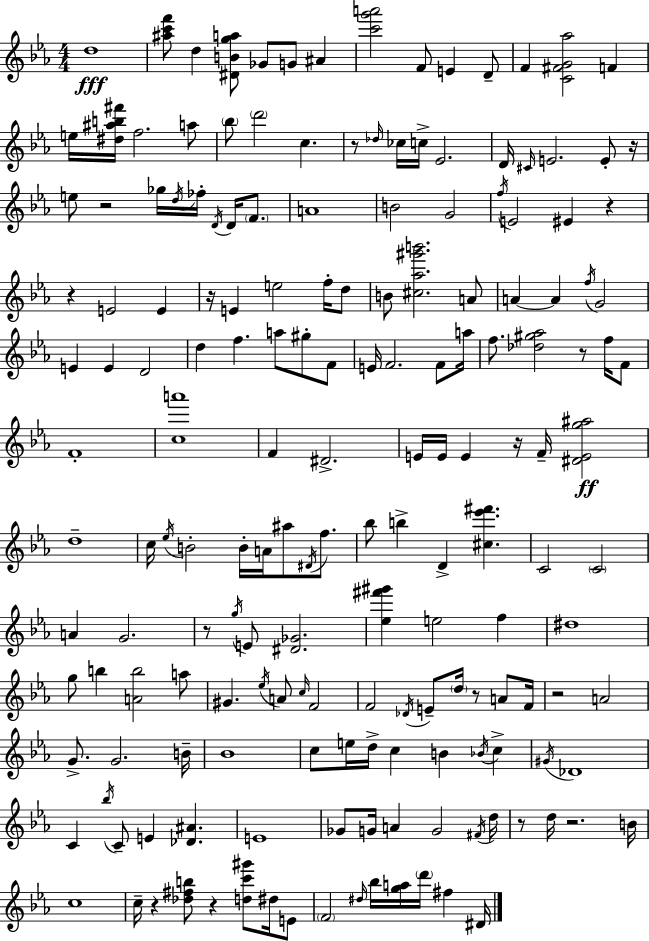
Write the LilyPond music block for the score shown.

{
  \clef treble
  \numericTimeSignature
  \time 4/4
  \key ees \major
  d''1\fff | <ais'' c''' f'''>8 d''4 <dis' b' g'' a''>8 ges'8 g'8 ais'4 | <c''' g''' a'''>2 f'8 e'4 d'8-- | f'4 <c' fis' g' aes''>2 f'4 | \break e''16 <dis'' ais'' b'' fis'''>16 f''2. a''8 | \parenthesize bes''8 \parenthesize d'''2 c''4. | r8 \grace { des''16 } ces''16 c''16-> ees'2. | d'16 \grace { cis'16 } e'2. e'8-. r16 | \break e''8 r2 ges''16 \acciaccatura { d''16 } fes''16-. \acciaccatura { d'16 } d'16 \parenthesize f'8. | a'1 | b'2 g'2 | \acciaccatura { f''16 } e'2 eis'4 r4 | \break r4 e'2 e'4 | r16 e'4 e''2 f''16-. d''8 | b'8 <cis'' aes'' gis''' b'''>2. a'8 | a'4~ a'4 \acciaccatura { f''16 } g'2 | \break e'4 e'4 d'2 | d''4 f''4. a''8 gis''8-. f'8 | e'16 f'2. f'8 a''16 | f''8. <des'' gis'' aes''>2 r8 f''16 f'8 | \break f'1-. | <c'' a'''>1 | f'4 dis'2.-> | e'16 e'16 e'4 r16 f'16-- <dis' e' g'' ais''>2\ff | \break d''1-- | c''16 \acciaccatura { ees''16 } b'2-. b'16-. a'16 ais''8 \acciaccatura { dis'16 } f''8. | bes''8 b''4-> d'4-> <cis'' ees''' fis'''>4. | c'2 \parenthesize c'2 | \break a'4 g'2. | r8 \acciaccatura { g''16 } e'8 <dis' ges'>2. | <ees'' fis''' gis'''>4 e''2 f''4 | dis''1 | \break g''8 b''4 <a' b''>2 a''8 | gis'4. \acciaccatura { ees''16 } a'8 \grace { c''16 } f'2 | f'2 \acciaccatura { des'16 } e'8-- \parenthesize d''16 r8 a'8 f'16 | r2 a'2 | \break g'8.-> g'2. b'16-- | bes'1 | c''8 e''16 d''16-> c''4 b'4 \acciaccatura { bes'16 } c''4-> | \acciaccatura { gis'16 } des'1 | \break c'4 \acciaccatura { bes''16 } c'8-- e'4 <des' ais'>4. | e'1 | ges'8 g'16 a'4 g'2 \acciaccatura { fis'16 } d''16 | r8 d''16 r2. b'16 | \break c''1 | c''16-- r4 <des'' fis'' b''>8 r4 <d'' c''' gis'''>8 dis''16 e'8 | \parenthesize f'2 \grace { dis''16 } bes''16 <g'' a''>16 \parenthesize d'''16 fis''4 dis'16 | \bar "|."
}